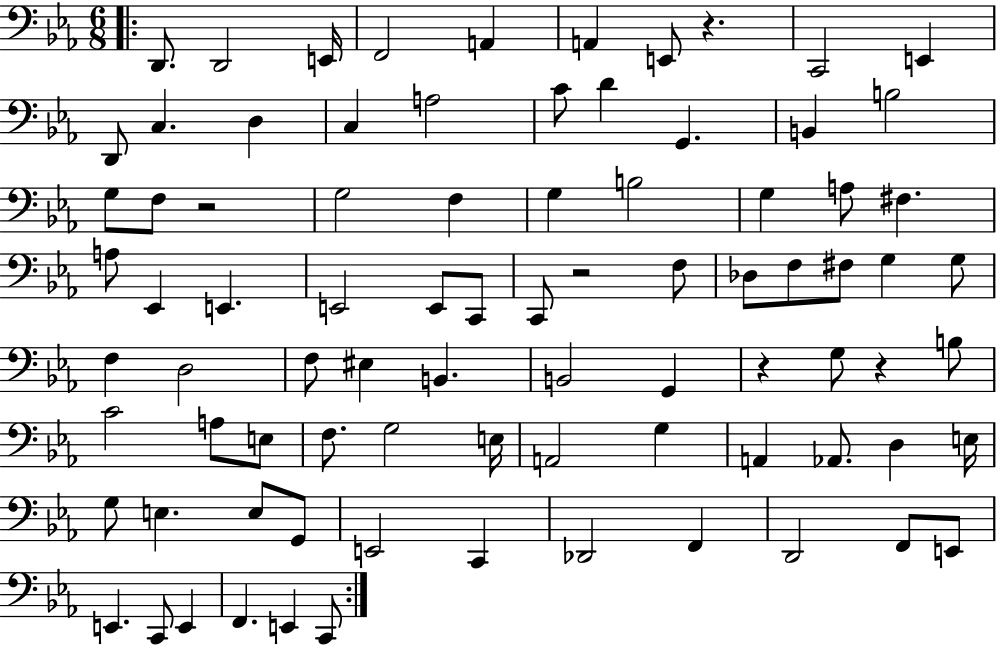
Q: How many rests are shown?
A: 5